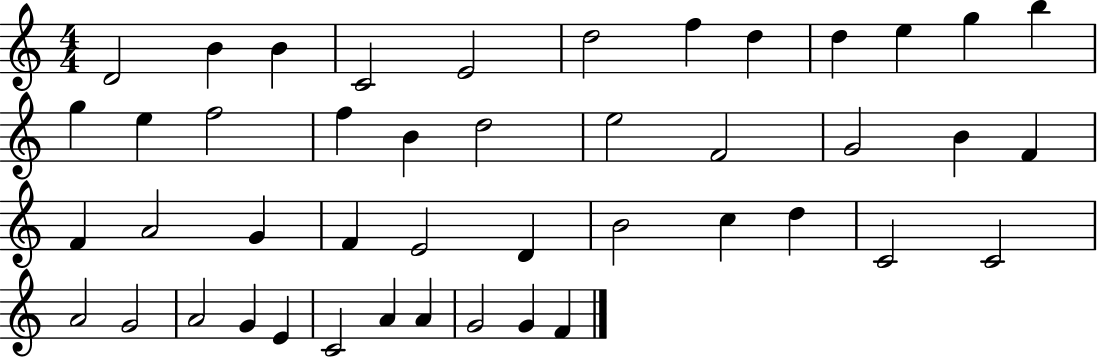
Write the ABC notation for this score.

X:1
T:
M:4/4
L:1/8
K:C
D4 B2 B2 | C4 E4 | d4 f2 d2 | d2 e2 g2 b2 |
g2 e2 f4 | f2 B2 d4 | e4 F4 | G4 B2 F2 |
F2 A4 G2 | F2 E4 D2 | B4 c2 d2 | C4 C4 |
A4 G4 | A4 G2 E2 | C4 A2 A2 | G4 G2 F2 |]